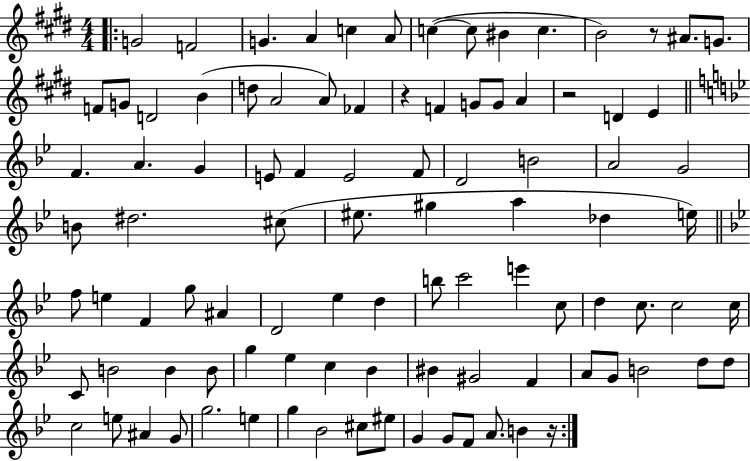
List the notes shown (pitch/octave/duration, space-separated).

G4/h F4/h G4/q. A4/q C5/q A4/e C5/q C5/e B#4/q C5/q. B4/h R/e A#4/e. G4/e. F4/e G4/e D4/h B4/q D5/e A4/h A4/e Fb4/q R/q F4/q G4/e G4/e A4/q R/h D4/q E4/q F4/q. A4/q. G4/q E4/e F4/q E4/h F4/e D4/h B4/h A4/h G4/h B4/e D#5/h. C#5/e E#5/e. G#5/q A5/q Db5/q E5/s F5/e E5/q F4/q G5/e A#4/q D4/h Eb5/q D5/q B5/e C6/h E6/q C5/e D5/q C5/e. C5/h C5/s C4/e B4/h B4/q B4/e G5/q Eb5/q C5/q Bb4/q B#4/q G#4/h F4/q A4/e G4/e B4/h D5/e D5/e C5/h E5/e A#4/q G4/e G5/h. E5/q G5/q Bb4/h C#5/e E#5/e G4/q G4/e F4/e A4/e. B4/q R/s